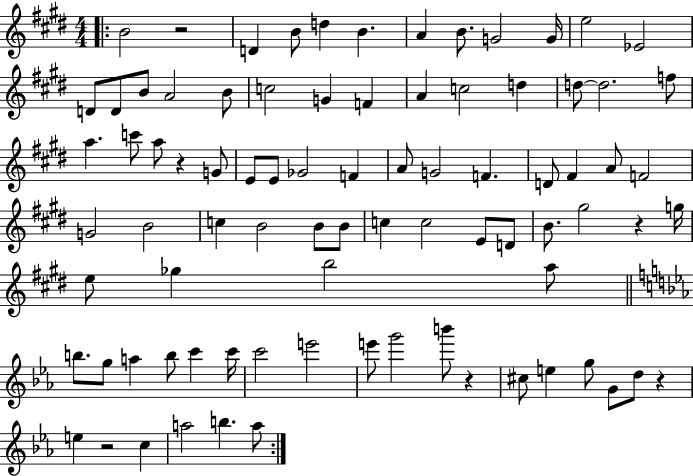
X:1
T:
M:4/4
L:1/8
K:E
|: B4 z4 | =D2 B =d2 B3 | A2 B3/2 =G4 =G/2 | e4 _E4 |
=D =D B A4 B | =c4 =G2 =F2 | A2 =c4 =d2 | =d- =d6 =f |
a3 =c' a z2 =G | E E _G4 =F2 | A =G4 =F3 | =D F2 A =F4 |
=G4 B4 | =c2 B4 B B | =c2 =c4 E =D | B3/2 g4 z2 =g/2 |
e _g2 b4 a ||
K:Cm
=b3/2 g =a2 =b c'2 c'/2 | c'4 =e'4 | =e' g'4 =b' z2 | ^c =e2 g G d z2 |
=e2 z4 c2 | =a4 =b3 =a :|